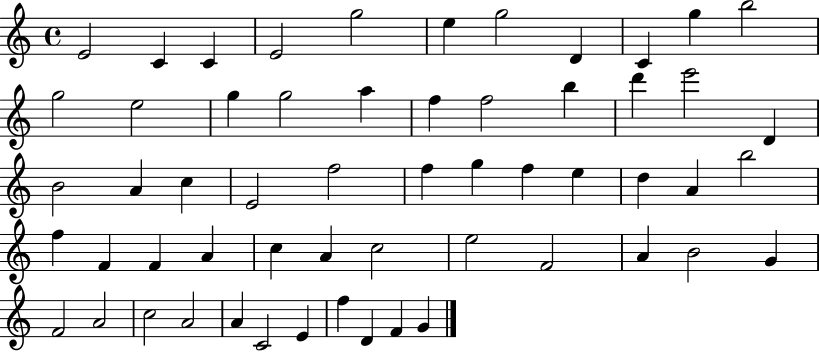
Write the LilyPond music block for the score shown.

{
  \clef treble
  \time 4/4
  \defaultTimeSignature
  \key c \major
  e'2 c'4 c'4 | e'2 g''2 | e''4 g''2 d'4 | c'4 g''4 b''2 | \break g''2 e''2 | g''4 g''2 a''4 | f''4 f''2 b''4 | d'''4 e'''2 d'4 | \break b'2 a'4 c''4 | e'2 f''2 | f''4 g''4 f''4 e''4 | d''4 a'4 b''2 | \break f''4 f'4 f'4 a'4 | c''4 a'4 c''2 | e''2 f'2 | a'4 b'2 g'4 | \break f'2 a'2 | c''2 a'2 | a'4 c'2 e'4 | f''4 d'4 f'4 g'4 | \break \bar "|."
}